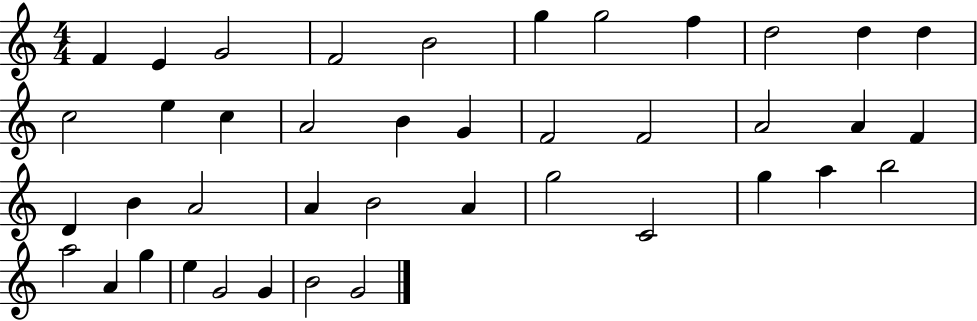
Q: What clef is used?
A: treble